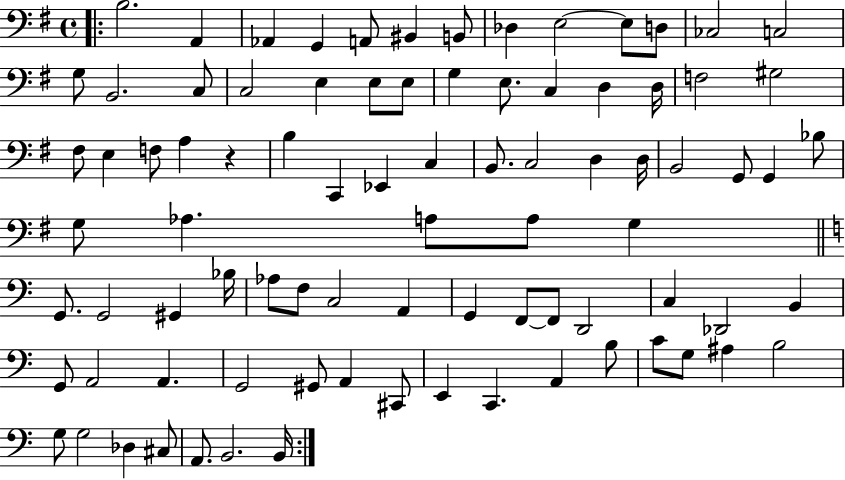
B3/h. A2/q Ab2/q G2/q A2/e B#2/q B2/e Db3/q E3/h E3/e D3/e Cb3/h C3/h G3/e B2/h. C3/e C3/h E3/q E3/e E3/e G3/q E3/e. C3/q D3/q D3/s F3/h G#3/h F#3/e E3/q F3/e A3/q R/q B3/q C2/q Eb2/q C3/q B2/e. C3/h D3/q D3/s B2/h G2/e G2/q Bb3/e G3/e Ab3/q. A3/e A3/e G3/q G2/e. G2/h G#2/q Bb3/s Ab3/e F3/e C3/h A2/q G2/q F2/e F2/e D2/h C3/q Db2/h B2/q G2/e A2/h A2/q. G2/h G#2/e A2/q C#2/e E2/q C2/q. A2/q B3/e C4/e G3/e A#3/q B3/h G3/e G3/h Db3/q C#3/e A2/e. B2/h. B2/s